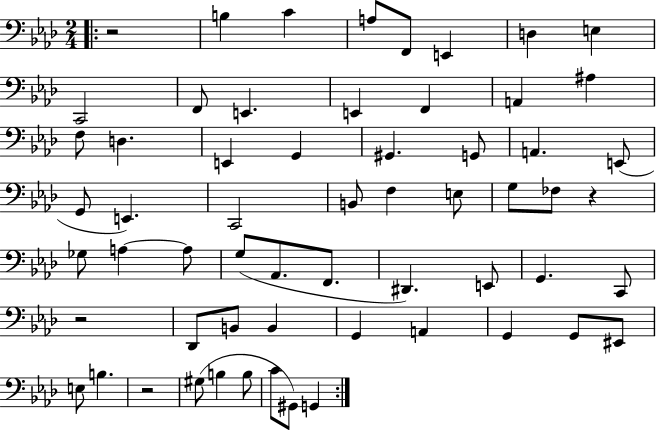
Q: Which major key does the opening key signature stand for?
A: Ab major